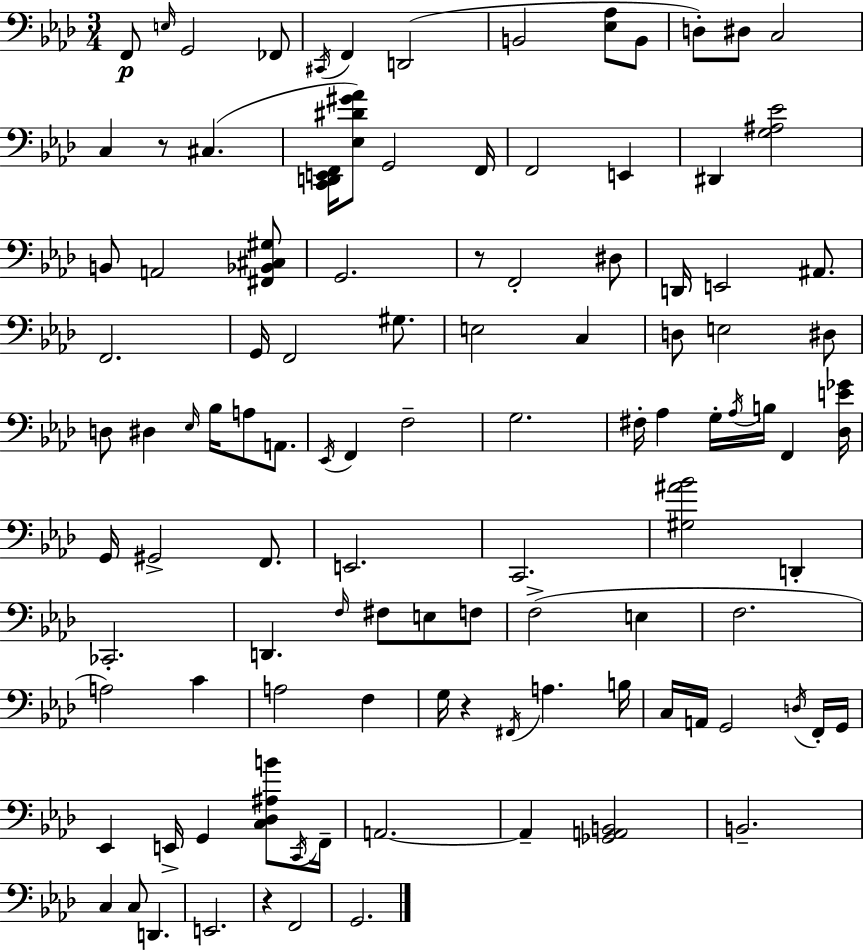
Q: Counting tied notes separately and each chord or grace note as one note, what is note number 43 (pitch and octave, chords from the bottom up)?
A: D#3